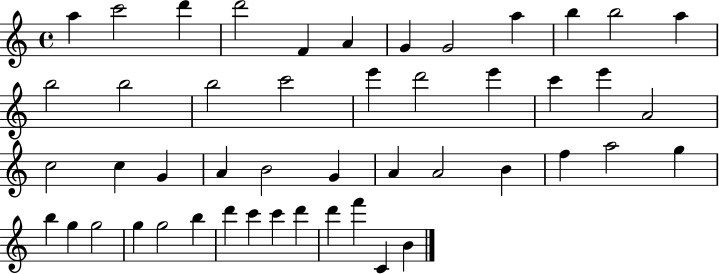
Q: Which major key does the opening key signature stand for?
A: C major